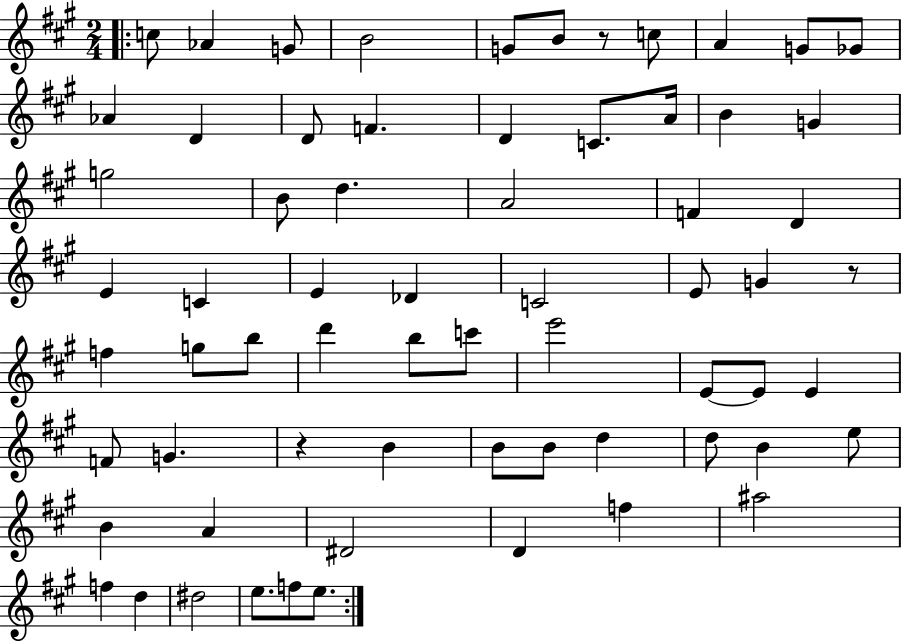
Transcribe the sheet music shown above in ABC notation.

X:1
T:
M:2/4
L:1/8
K:A
|: =c _A2 =G | B4 | =G B z =c | A2 =G _G |
_A2 D2 | D =F3 | D2 =C3/2 A/2 | B2 =G2 |
=g4 | B d3 | A4 | =F2 D2 |
E2 =C2 | E2 _D2 | =C4 | E =G2 z |
=f2 =g b | d'2 b =c' | e'4 | E- E E2 |
=F =G3 | z2 B2 | B B d2 | d B2 e |
B2 A2 | ^D4 | D2 =f2 | ^a4 |
=f2 d2 | ^d4 | e3/2 =f e3/2 :|